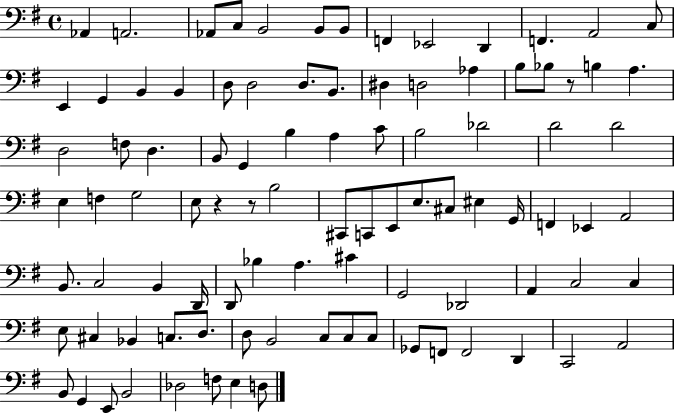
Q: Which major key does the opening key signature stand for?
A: G major